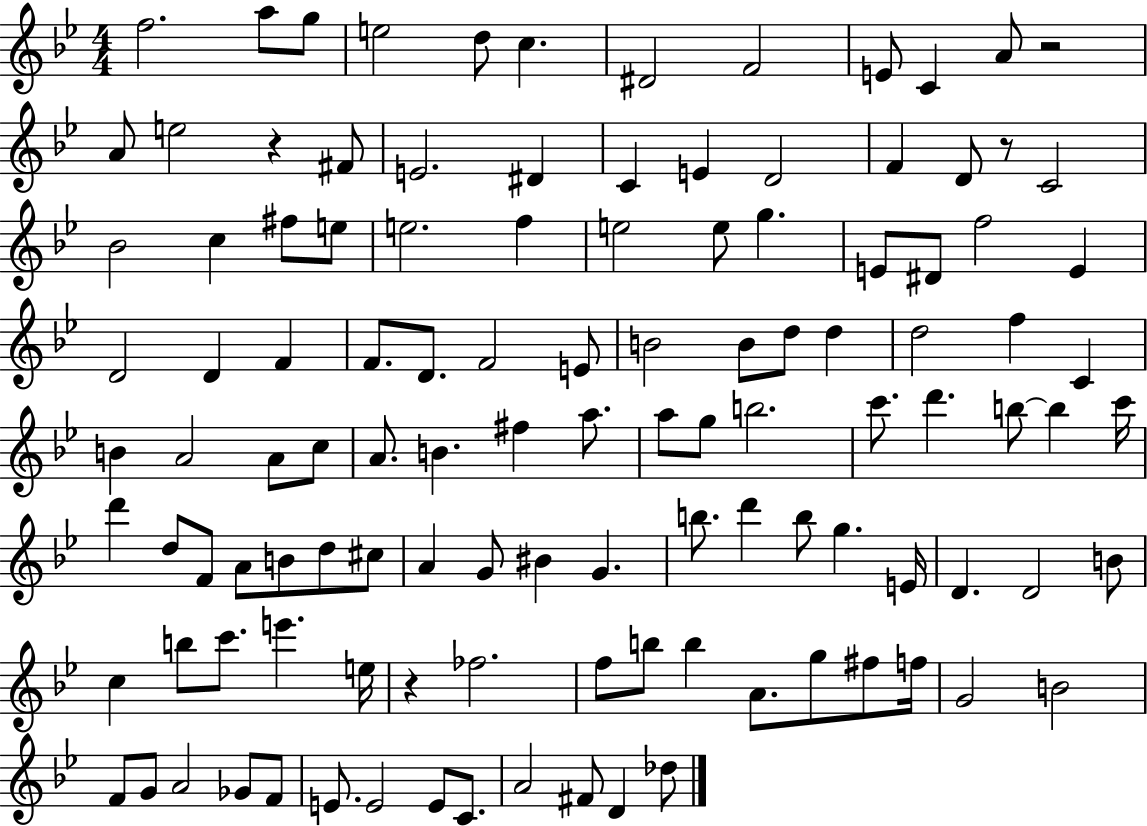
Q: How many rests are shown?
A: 4